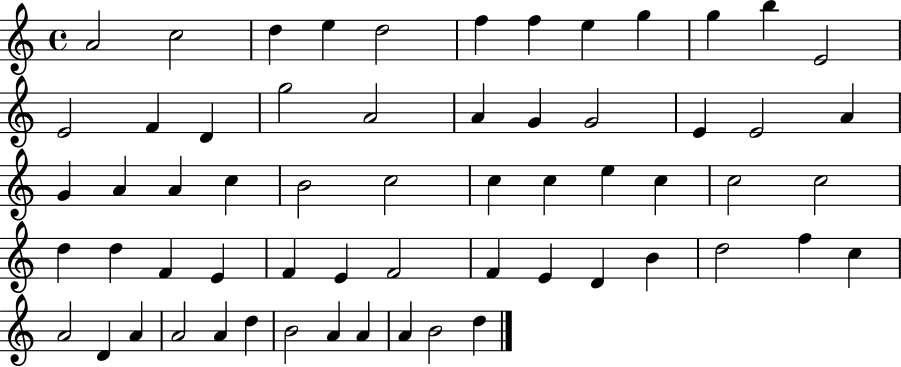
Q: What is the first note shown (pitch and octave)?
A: A4